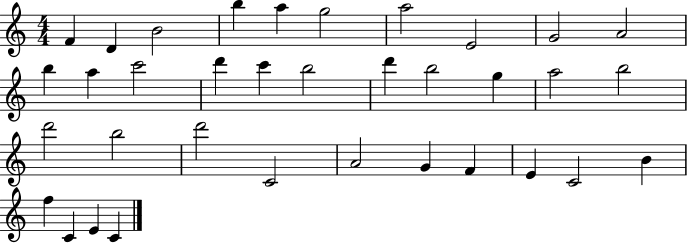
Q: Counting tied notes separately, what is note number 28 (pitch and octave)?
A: F4